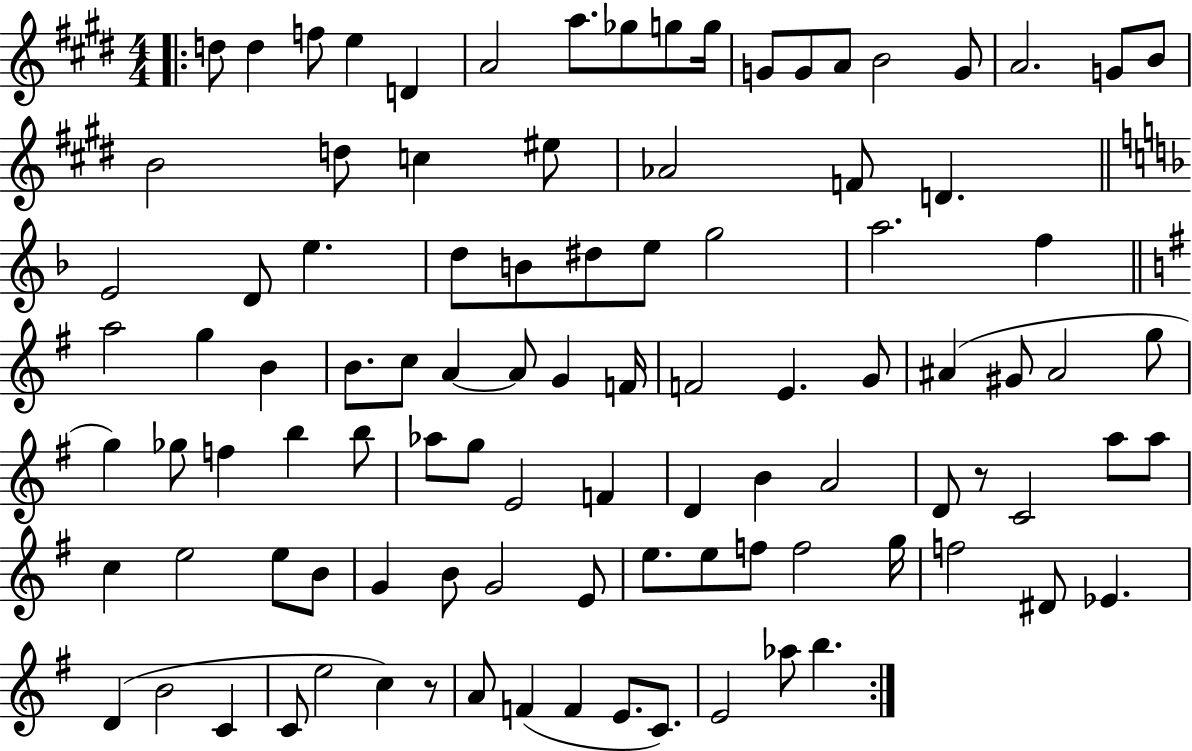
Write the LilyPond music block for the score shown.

{
  \clef treble
  \numericTimeSignature
  \time 4/4
  \key e \major
  \repeat volta 2 { \bar ".|:" d''8 d''4 f''8 e''4 d'4 | a'2 a''8. ges''8 g''8 g''16 | g'8 g'8 a'8 b'2 g'8 | a'2. g'8 b'8 | \break b'2 d''8 c''4 eis''8 | aes'2 f'8 d'4. | \bar "||" \break \key f \major e'2 d'8 e''4. | d''8 b'8 dis''8 e''8 g''2 | a''2. f''4 | \bar "||" \break \key g \major a''2 g''4 b'4 | b'8. c''8 a'4~ a'8 g'4 f'16 | f'2 e'4. g'8 | ais'4( gis'8 ais'2 g''8 | \break g''4) ges''8 f''4 b''4 b''8 | aes''8 g''8 e'2 f'4 | d'4 b'4 a'2 | d'8 r8 c'2 a''8 a''8 | \break c''4 e''2 e''8 b'8 | g'4 b'8 g'2 e'8 | e''8. e''8 f''8 f''2 g''16 | f''2 dis'8 ees'4. | \break d'4( b'2 c'4 | c'8 e''2 c''4) r8 | a'8 f'4( f'4 e'8. c'8.) | e'2 aes''8 b''4. | \break }
}